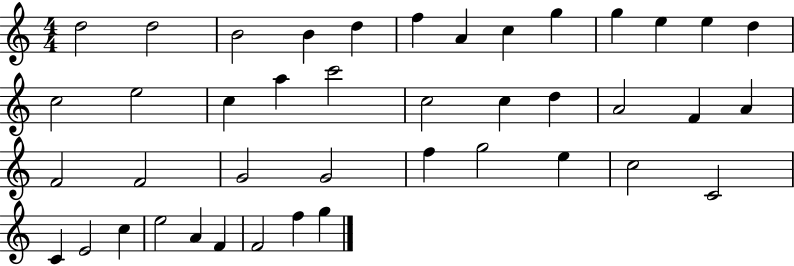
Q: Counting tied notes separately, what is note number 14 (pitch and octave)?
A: C5